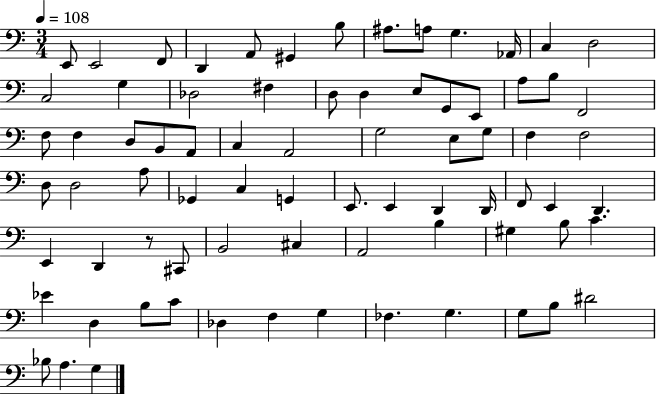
X:1
T:
M:3/4
L:1/8
Q:1/4=108
K:C clef=bass
E,, E,,4 F,, | D,,2 A,, ^G,,2 B, | ^A,3/2 =A, G,3 _A,,/2 | C,2 D,4 |
C,4 G,2 | _D,4 ^F,2 | D, D,2 E, G,, E,, | A, B, F,,4 |
F, F,2 D, B,, A,, | C,2 A,,4 | G,4 E, G, | F,2 F,4 |
D, D,4 A, | _G,,2 C,2 =G,,2 | E,,3/2 E,,2 D,,2 D,,/2 | F,, E,,2 D,,3 |
E,,2 D,,2 z ^C,, | B,,4 ^C,2 | A,,4 B,2 | ^G,2 B, C3 |
_E2 D,2 B, C | _D,2 F,2 G,2 | _F,3 G,3 | G, B, ^D4 |
_B, A,3 G,2 |]